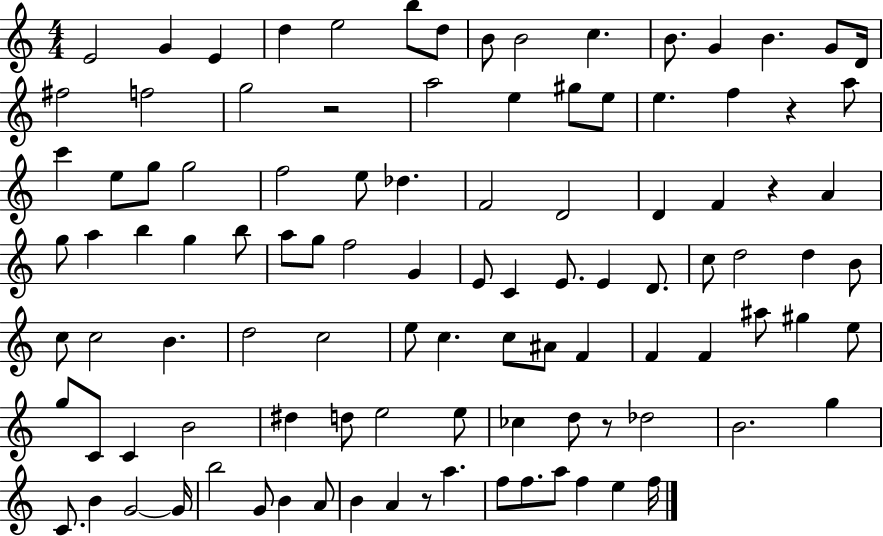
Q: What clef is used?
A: treble